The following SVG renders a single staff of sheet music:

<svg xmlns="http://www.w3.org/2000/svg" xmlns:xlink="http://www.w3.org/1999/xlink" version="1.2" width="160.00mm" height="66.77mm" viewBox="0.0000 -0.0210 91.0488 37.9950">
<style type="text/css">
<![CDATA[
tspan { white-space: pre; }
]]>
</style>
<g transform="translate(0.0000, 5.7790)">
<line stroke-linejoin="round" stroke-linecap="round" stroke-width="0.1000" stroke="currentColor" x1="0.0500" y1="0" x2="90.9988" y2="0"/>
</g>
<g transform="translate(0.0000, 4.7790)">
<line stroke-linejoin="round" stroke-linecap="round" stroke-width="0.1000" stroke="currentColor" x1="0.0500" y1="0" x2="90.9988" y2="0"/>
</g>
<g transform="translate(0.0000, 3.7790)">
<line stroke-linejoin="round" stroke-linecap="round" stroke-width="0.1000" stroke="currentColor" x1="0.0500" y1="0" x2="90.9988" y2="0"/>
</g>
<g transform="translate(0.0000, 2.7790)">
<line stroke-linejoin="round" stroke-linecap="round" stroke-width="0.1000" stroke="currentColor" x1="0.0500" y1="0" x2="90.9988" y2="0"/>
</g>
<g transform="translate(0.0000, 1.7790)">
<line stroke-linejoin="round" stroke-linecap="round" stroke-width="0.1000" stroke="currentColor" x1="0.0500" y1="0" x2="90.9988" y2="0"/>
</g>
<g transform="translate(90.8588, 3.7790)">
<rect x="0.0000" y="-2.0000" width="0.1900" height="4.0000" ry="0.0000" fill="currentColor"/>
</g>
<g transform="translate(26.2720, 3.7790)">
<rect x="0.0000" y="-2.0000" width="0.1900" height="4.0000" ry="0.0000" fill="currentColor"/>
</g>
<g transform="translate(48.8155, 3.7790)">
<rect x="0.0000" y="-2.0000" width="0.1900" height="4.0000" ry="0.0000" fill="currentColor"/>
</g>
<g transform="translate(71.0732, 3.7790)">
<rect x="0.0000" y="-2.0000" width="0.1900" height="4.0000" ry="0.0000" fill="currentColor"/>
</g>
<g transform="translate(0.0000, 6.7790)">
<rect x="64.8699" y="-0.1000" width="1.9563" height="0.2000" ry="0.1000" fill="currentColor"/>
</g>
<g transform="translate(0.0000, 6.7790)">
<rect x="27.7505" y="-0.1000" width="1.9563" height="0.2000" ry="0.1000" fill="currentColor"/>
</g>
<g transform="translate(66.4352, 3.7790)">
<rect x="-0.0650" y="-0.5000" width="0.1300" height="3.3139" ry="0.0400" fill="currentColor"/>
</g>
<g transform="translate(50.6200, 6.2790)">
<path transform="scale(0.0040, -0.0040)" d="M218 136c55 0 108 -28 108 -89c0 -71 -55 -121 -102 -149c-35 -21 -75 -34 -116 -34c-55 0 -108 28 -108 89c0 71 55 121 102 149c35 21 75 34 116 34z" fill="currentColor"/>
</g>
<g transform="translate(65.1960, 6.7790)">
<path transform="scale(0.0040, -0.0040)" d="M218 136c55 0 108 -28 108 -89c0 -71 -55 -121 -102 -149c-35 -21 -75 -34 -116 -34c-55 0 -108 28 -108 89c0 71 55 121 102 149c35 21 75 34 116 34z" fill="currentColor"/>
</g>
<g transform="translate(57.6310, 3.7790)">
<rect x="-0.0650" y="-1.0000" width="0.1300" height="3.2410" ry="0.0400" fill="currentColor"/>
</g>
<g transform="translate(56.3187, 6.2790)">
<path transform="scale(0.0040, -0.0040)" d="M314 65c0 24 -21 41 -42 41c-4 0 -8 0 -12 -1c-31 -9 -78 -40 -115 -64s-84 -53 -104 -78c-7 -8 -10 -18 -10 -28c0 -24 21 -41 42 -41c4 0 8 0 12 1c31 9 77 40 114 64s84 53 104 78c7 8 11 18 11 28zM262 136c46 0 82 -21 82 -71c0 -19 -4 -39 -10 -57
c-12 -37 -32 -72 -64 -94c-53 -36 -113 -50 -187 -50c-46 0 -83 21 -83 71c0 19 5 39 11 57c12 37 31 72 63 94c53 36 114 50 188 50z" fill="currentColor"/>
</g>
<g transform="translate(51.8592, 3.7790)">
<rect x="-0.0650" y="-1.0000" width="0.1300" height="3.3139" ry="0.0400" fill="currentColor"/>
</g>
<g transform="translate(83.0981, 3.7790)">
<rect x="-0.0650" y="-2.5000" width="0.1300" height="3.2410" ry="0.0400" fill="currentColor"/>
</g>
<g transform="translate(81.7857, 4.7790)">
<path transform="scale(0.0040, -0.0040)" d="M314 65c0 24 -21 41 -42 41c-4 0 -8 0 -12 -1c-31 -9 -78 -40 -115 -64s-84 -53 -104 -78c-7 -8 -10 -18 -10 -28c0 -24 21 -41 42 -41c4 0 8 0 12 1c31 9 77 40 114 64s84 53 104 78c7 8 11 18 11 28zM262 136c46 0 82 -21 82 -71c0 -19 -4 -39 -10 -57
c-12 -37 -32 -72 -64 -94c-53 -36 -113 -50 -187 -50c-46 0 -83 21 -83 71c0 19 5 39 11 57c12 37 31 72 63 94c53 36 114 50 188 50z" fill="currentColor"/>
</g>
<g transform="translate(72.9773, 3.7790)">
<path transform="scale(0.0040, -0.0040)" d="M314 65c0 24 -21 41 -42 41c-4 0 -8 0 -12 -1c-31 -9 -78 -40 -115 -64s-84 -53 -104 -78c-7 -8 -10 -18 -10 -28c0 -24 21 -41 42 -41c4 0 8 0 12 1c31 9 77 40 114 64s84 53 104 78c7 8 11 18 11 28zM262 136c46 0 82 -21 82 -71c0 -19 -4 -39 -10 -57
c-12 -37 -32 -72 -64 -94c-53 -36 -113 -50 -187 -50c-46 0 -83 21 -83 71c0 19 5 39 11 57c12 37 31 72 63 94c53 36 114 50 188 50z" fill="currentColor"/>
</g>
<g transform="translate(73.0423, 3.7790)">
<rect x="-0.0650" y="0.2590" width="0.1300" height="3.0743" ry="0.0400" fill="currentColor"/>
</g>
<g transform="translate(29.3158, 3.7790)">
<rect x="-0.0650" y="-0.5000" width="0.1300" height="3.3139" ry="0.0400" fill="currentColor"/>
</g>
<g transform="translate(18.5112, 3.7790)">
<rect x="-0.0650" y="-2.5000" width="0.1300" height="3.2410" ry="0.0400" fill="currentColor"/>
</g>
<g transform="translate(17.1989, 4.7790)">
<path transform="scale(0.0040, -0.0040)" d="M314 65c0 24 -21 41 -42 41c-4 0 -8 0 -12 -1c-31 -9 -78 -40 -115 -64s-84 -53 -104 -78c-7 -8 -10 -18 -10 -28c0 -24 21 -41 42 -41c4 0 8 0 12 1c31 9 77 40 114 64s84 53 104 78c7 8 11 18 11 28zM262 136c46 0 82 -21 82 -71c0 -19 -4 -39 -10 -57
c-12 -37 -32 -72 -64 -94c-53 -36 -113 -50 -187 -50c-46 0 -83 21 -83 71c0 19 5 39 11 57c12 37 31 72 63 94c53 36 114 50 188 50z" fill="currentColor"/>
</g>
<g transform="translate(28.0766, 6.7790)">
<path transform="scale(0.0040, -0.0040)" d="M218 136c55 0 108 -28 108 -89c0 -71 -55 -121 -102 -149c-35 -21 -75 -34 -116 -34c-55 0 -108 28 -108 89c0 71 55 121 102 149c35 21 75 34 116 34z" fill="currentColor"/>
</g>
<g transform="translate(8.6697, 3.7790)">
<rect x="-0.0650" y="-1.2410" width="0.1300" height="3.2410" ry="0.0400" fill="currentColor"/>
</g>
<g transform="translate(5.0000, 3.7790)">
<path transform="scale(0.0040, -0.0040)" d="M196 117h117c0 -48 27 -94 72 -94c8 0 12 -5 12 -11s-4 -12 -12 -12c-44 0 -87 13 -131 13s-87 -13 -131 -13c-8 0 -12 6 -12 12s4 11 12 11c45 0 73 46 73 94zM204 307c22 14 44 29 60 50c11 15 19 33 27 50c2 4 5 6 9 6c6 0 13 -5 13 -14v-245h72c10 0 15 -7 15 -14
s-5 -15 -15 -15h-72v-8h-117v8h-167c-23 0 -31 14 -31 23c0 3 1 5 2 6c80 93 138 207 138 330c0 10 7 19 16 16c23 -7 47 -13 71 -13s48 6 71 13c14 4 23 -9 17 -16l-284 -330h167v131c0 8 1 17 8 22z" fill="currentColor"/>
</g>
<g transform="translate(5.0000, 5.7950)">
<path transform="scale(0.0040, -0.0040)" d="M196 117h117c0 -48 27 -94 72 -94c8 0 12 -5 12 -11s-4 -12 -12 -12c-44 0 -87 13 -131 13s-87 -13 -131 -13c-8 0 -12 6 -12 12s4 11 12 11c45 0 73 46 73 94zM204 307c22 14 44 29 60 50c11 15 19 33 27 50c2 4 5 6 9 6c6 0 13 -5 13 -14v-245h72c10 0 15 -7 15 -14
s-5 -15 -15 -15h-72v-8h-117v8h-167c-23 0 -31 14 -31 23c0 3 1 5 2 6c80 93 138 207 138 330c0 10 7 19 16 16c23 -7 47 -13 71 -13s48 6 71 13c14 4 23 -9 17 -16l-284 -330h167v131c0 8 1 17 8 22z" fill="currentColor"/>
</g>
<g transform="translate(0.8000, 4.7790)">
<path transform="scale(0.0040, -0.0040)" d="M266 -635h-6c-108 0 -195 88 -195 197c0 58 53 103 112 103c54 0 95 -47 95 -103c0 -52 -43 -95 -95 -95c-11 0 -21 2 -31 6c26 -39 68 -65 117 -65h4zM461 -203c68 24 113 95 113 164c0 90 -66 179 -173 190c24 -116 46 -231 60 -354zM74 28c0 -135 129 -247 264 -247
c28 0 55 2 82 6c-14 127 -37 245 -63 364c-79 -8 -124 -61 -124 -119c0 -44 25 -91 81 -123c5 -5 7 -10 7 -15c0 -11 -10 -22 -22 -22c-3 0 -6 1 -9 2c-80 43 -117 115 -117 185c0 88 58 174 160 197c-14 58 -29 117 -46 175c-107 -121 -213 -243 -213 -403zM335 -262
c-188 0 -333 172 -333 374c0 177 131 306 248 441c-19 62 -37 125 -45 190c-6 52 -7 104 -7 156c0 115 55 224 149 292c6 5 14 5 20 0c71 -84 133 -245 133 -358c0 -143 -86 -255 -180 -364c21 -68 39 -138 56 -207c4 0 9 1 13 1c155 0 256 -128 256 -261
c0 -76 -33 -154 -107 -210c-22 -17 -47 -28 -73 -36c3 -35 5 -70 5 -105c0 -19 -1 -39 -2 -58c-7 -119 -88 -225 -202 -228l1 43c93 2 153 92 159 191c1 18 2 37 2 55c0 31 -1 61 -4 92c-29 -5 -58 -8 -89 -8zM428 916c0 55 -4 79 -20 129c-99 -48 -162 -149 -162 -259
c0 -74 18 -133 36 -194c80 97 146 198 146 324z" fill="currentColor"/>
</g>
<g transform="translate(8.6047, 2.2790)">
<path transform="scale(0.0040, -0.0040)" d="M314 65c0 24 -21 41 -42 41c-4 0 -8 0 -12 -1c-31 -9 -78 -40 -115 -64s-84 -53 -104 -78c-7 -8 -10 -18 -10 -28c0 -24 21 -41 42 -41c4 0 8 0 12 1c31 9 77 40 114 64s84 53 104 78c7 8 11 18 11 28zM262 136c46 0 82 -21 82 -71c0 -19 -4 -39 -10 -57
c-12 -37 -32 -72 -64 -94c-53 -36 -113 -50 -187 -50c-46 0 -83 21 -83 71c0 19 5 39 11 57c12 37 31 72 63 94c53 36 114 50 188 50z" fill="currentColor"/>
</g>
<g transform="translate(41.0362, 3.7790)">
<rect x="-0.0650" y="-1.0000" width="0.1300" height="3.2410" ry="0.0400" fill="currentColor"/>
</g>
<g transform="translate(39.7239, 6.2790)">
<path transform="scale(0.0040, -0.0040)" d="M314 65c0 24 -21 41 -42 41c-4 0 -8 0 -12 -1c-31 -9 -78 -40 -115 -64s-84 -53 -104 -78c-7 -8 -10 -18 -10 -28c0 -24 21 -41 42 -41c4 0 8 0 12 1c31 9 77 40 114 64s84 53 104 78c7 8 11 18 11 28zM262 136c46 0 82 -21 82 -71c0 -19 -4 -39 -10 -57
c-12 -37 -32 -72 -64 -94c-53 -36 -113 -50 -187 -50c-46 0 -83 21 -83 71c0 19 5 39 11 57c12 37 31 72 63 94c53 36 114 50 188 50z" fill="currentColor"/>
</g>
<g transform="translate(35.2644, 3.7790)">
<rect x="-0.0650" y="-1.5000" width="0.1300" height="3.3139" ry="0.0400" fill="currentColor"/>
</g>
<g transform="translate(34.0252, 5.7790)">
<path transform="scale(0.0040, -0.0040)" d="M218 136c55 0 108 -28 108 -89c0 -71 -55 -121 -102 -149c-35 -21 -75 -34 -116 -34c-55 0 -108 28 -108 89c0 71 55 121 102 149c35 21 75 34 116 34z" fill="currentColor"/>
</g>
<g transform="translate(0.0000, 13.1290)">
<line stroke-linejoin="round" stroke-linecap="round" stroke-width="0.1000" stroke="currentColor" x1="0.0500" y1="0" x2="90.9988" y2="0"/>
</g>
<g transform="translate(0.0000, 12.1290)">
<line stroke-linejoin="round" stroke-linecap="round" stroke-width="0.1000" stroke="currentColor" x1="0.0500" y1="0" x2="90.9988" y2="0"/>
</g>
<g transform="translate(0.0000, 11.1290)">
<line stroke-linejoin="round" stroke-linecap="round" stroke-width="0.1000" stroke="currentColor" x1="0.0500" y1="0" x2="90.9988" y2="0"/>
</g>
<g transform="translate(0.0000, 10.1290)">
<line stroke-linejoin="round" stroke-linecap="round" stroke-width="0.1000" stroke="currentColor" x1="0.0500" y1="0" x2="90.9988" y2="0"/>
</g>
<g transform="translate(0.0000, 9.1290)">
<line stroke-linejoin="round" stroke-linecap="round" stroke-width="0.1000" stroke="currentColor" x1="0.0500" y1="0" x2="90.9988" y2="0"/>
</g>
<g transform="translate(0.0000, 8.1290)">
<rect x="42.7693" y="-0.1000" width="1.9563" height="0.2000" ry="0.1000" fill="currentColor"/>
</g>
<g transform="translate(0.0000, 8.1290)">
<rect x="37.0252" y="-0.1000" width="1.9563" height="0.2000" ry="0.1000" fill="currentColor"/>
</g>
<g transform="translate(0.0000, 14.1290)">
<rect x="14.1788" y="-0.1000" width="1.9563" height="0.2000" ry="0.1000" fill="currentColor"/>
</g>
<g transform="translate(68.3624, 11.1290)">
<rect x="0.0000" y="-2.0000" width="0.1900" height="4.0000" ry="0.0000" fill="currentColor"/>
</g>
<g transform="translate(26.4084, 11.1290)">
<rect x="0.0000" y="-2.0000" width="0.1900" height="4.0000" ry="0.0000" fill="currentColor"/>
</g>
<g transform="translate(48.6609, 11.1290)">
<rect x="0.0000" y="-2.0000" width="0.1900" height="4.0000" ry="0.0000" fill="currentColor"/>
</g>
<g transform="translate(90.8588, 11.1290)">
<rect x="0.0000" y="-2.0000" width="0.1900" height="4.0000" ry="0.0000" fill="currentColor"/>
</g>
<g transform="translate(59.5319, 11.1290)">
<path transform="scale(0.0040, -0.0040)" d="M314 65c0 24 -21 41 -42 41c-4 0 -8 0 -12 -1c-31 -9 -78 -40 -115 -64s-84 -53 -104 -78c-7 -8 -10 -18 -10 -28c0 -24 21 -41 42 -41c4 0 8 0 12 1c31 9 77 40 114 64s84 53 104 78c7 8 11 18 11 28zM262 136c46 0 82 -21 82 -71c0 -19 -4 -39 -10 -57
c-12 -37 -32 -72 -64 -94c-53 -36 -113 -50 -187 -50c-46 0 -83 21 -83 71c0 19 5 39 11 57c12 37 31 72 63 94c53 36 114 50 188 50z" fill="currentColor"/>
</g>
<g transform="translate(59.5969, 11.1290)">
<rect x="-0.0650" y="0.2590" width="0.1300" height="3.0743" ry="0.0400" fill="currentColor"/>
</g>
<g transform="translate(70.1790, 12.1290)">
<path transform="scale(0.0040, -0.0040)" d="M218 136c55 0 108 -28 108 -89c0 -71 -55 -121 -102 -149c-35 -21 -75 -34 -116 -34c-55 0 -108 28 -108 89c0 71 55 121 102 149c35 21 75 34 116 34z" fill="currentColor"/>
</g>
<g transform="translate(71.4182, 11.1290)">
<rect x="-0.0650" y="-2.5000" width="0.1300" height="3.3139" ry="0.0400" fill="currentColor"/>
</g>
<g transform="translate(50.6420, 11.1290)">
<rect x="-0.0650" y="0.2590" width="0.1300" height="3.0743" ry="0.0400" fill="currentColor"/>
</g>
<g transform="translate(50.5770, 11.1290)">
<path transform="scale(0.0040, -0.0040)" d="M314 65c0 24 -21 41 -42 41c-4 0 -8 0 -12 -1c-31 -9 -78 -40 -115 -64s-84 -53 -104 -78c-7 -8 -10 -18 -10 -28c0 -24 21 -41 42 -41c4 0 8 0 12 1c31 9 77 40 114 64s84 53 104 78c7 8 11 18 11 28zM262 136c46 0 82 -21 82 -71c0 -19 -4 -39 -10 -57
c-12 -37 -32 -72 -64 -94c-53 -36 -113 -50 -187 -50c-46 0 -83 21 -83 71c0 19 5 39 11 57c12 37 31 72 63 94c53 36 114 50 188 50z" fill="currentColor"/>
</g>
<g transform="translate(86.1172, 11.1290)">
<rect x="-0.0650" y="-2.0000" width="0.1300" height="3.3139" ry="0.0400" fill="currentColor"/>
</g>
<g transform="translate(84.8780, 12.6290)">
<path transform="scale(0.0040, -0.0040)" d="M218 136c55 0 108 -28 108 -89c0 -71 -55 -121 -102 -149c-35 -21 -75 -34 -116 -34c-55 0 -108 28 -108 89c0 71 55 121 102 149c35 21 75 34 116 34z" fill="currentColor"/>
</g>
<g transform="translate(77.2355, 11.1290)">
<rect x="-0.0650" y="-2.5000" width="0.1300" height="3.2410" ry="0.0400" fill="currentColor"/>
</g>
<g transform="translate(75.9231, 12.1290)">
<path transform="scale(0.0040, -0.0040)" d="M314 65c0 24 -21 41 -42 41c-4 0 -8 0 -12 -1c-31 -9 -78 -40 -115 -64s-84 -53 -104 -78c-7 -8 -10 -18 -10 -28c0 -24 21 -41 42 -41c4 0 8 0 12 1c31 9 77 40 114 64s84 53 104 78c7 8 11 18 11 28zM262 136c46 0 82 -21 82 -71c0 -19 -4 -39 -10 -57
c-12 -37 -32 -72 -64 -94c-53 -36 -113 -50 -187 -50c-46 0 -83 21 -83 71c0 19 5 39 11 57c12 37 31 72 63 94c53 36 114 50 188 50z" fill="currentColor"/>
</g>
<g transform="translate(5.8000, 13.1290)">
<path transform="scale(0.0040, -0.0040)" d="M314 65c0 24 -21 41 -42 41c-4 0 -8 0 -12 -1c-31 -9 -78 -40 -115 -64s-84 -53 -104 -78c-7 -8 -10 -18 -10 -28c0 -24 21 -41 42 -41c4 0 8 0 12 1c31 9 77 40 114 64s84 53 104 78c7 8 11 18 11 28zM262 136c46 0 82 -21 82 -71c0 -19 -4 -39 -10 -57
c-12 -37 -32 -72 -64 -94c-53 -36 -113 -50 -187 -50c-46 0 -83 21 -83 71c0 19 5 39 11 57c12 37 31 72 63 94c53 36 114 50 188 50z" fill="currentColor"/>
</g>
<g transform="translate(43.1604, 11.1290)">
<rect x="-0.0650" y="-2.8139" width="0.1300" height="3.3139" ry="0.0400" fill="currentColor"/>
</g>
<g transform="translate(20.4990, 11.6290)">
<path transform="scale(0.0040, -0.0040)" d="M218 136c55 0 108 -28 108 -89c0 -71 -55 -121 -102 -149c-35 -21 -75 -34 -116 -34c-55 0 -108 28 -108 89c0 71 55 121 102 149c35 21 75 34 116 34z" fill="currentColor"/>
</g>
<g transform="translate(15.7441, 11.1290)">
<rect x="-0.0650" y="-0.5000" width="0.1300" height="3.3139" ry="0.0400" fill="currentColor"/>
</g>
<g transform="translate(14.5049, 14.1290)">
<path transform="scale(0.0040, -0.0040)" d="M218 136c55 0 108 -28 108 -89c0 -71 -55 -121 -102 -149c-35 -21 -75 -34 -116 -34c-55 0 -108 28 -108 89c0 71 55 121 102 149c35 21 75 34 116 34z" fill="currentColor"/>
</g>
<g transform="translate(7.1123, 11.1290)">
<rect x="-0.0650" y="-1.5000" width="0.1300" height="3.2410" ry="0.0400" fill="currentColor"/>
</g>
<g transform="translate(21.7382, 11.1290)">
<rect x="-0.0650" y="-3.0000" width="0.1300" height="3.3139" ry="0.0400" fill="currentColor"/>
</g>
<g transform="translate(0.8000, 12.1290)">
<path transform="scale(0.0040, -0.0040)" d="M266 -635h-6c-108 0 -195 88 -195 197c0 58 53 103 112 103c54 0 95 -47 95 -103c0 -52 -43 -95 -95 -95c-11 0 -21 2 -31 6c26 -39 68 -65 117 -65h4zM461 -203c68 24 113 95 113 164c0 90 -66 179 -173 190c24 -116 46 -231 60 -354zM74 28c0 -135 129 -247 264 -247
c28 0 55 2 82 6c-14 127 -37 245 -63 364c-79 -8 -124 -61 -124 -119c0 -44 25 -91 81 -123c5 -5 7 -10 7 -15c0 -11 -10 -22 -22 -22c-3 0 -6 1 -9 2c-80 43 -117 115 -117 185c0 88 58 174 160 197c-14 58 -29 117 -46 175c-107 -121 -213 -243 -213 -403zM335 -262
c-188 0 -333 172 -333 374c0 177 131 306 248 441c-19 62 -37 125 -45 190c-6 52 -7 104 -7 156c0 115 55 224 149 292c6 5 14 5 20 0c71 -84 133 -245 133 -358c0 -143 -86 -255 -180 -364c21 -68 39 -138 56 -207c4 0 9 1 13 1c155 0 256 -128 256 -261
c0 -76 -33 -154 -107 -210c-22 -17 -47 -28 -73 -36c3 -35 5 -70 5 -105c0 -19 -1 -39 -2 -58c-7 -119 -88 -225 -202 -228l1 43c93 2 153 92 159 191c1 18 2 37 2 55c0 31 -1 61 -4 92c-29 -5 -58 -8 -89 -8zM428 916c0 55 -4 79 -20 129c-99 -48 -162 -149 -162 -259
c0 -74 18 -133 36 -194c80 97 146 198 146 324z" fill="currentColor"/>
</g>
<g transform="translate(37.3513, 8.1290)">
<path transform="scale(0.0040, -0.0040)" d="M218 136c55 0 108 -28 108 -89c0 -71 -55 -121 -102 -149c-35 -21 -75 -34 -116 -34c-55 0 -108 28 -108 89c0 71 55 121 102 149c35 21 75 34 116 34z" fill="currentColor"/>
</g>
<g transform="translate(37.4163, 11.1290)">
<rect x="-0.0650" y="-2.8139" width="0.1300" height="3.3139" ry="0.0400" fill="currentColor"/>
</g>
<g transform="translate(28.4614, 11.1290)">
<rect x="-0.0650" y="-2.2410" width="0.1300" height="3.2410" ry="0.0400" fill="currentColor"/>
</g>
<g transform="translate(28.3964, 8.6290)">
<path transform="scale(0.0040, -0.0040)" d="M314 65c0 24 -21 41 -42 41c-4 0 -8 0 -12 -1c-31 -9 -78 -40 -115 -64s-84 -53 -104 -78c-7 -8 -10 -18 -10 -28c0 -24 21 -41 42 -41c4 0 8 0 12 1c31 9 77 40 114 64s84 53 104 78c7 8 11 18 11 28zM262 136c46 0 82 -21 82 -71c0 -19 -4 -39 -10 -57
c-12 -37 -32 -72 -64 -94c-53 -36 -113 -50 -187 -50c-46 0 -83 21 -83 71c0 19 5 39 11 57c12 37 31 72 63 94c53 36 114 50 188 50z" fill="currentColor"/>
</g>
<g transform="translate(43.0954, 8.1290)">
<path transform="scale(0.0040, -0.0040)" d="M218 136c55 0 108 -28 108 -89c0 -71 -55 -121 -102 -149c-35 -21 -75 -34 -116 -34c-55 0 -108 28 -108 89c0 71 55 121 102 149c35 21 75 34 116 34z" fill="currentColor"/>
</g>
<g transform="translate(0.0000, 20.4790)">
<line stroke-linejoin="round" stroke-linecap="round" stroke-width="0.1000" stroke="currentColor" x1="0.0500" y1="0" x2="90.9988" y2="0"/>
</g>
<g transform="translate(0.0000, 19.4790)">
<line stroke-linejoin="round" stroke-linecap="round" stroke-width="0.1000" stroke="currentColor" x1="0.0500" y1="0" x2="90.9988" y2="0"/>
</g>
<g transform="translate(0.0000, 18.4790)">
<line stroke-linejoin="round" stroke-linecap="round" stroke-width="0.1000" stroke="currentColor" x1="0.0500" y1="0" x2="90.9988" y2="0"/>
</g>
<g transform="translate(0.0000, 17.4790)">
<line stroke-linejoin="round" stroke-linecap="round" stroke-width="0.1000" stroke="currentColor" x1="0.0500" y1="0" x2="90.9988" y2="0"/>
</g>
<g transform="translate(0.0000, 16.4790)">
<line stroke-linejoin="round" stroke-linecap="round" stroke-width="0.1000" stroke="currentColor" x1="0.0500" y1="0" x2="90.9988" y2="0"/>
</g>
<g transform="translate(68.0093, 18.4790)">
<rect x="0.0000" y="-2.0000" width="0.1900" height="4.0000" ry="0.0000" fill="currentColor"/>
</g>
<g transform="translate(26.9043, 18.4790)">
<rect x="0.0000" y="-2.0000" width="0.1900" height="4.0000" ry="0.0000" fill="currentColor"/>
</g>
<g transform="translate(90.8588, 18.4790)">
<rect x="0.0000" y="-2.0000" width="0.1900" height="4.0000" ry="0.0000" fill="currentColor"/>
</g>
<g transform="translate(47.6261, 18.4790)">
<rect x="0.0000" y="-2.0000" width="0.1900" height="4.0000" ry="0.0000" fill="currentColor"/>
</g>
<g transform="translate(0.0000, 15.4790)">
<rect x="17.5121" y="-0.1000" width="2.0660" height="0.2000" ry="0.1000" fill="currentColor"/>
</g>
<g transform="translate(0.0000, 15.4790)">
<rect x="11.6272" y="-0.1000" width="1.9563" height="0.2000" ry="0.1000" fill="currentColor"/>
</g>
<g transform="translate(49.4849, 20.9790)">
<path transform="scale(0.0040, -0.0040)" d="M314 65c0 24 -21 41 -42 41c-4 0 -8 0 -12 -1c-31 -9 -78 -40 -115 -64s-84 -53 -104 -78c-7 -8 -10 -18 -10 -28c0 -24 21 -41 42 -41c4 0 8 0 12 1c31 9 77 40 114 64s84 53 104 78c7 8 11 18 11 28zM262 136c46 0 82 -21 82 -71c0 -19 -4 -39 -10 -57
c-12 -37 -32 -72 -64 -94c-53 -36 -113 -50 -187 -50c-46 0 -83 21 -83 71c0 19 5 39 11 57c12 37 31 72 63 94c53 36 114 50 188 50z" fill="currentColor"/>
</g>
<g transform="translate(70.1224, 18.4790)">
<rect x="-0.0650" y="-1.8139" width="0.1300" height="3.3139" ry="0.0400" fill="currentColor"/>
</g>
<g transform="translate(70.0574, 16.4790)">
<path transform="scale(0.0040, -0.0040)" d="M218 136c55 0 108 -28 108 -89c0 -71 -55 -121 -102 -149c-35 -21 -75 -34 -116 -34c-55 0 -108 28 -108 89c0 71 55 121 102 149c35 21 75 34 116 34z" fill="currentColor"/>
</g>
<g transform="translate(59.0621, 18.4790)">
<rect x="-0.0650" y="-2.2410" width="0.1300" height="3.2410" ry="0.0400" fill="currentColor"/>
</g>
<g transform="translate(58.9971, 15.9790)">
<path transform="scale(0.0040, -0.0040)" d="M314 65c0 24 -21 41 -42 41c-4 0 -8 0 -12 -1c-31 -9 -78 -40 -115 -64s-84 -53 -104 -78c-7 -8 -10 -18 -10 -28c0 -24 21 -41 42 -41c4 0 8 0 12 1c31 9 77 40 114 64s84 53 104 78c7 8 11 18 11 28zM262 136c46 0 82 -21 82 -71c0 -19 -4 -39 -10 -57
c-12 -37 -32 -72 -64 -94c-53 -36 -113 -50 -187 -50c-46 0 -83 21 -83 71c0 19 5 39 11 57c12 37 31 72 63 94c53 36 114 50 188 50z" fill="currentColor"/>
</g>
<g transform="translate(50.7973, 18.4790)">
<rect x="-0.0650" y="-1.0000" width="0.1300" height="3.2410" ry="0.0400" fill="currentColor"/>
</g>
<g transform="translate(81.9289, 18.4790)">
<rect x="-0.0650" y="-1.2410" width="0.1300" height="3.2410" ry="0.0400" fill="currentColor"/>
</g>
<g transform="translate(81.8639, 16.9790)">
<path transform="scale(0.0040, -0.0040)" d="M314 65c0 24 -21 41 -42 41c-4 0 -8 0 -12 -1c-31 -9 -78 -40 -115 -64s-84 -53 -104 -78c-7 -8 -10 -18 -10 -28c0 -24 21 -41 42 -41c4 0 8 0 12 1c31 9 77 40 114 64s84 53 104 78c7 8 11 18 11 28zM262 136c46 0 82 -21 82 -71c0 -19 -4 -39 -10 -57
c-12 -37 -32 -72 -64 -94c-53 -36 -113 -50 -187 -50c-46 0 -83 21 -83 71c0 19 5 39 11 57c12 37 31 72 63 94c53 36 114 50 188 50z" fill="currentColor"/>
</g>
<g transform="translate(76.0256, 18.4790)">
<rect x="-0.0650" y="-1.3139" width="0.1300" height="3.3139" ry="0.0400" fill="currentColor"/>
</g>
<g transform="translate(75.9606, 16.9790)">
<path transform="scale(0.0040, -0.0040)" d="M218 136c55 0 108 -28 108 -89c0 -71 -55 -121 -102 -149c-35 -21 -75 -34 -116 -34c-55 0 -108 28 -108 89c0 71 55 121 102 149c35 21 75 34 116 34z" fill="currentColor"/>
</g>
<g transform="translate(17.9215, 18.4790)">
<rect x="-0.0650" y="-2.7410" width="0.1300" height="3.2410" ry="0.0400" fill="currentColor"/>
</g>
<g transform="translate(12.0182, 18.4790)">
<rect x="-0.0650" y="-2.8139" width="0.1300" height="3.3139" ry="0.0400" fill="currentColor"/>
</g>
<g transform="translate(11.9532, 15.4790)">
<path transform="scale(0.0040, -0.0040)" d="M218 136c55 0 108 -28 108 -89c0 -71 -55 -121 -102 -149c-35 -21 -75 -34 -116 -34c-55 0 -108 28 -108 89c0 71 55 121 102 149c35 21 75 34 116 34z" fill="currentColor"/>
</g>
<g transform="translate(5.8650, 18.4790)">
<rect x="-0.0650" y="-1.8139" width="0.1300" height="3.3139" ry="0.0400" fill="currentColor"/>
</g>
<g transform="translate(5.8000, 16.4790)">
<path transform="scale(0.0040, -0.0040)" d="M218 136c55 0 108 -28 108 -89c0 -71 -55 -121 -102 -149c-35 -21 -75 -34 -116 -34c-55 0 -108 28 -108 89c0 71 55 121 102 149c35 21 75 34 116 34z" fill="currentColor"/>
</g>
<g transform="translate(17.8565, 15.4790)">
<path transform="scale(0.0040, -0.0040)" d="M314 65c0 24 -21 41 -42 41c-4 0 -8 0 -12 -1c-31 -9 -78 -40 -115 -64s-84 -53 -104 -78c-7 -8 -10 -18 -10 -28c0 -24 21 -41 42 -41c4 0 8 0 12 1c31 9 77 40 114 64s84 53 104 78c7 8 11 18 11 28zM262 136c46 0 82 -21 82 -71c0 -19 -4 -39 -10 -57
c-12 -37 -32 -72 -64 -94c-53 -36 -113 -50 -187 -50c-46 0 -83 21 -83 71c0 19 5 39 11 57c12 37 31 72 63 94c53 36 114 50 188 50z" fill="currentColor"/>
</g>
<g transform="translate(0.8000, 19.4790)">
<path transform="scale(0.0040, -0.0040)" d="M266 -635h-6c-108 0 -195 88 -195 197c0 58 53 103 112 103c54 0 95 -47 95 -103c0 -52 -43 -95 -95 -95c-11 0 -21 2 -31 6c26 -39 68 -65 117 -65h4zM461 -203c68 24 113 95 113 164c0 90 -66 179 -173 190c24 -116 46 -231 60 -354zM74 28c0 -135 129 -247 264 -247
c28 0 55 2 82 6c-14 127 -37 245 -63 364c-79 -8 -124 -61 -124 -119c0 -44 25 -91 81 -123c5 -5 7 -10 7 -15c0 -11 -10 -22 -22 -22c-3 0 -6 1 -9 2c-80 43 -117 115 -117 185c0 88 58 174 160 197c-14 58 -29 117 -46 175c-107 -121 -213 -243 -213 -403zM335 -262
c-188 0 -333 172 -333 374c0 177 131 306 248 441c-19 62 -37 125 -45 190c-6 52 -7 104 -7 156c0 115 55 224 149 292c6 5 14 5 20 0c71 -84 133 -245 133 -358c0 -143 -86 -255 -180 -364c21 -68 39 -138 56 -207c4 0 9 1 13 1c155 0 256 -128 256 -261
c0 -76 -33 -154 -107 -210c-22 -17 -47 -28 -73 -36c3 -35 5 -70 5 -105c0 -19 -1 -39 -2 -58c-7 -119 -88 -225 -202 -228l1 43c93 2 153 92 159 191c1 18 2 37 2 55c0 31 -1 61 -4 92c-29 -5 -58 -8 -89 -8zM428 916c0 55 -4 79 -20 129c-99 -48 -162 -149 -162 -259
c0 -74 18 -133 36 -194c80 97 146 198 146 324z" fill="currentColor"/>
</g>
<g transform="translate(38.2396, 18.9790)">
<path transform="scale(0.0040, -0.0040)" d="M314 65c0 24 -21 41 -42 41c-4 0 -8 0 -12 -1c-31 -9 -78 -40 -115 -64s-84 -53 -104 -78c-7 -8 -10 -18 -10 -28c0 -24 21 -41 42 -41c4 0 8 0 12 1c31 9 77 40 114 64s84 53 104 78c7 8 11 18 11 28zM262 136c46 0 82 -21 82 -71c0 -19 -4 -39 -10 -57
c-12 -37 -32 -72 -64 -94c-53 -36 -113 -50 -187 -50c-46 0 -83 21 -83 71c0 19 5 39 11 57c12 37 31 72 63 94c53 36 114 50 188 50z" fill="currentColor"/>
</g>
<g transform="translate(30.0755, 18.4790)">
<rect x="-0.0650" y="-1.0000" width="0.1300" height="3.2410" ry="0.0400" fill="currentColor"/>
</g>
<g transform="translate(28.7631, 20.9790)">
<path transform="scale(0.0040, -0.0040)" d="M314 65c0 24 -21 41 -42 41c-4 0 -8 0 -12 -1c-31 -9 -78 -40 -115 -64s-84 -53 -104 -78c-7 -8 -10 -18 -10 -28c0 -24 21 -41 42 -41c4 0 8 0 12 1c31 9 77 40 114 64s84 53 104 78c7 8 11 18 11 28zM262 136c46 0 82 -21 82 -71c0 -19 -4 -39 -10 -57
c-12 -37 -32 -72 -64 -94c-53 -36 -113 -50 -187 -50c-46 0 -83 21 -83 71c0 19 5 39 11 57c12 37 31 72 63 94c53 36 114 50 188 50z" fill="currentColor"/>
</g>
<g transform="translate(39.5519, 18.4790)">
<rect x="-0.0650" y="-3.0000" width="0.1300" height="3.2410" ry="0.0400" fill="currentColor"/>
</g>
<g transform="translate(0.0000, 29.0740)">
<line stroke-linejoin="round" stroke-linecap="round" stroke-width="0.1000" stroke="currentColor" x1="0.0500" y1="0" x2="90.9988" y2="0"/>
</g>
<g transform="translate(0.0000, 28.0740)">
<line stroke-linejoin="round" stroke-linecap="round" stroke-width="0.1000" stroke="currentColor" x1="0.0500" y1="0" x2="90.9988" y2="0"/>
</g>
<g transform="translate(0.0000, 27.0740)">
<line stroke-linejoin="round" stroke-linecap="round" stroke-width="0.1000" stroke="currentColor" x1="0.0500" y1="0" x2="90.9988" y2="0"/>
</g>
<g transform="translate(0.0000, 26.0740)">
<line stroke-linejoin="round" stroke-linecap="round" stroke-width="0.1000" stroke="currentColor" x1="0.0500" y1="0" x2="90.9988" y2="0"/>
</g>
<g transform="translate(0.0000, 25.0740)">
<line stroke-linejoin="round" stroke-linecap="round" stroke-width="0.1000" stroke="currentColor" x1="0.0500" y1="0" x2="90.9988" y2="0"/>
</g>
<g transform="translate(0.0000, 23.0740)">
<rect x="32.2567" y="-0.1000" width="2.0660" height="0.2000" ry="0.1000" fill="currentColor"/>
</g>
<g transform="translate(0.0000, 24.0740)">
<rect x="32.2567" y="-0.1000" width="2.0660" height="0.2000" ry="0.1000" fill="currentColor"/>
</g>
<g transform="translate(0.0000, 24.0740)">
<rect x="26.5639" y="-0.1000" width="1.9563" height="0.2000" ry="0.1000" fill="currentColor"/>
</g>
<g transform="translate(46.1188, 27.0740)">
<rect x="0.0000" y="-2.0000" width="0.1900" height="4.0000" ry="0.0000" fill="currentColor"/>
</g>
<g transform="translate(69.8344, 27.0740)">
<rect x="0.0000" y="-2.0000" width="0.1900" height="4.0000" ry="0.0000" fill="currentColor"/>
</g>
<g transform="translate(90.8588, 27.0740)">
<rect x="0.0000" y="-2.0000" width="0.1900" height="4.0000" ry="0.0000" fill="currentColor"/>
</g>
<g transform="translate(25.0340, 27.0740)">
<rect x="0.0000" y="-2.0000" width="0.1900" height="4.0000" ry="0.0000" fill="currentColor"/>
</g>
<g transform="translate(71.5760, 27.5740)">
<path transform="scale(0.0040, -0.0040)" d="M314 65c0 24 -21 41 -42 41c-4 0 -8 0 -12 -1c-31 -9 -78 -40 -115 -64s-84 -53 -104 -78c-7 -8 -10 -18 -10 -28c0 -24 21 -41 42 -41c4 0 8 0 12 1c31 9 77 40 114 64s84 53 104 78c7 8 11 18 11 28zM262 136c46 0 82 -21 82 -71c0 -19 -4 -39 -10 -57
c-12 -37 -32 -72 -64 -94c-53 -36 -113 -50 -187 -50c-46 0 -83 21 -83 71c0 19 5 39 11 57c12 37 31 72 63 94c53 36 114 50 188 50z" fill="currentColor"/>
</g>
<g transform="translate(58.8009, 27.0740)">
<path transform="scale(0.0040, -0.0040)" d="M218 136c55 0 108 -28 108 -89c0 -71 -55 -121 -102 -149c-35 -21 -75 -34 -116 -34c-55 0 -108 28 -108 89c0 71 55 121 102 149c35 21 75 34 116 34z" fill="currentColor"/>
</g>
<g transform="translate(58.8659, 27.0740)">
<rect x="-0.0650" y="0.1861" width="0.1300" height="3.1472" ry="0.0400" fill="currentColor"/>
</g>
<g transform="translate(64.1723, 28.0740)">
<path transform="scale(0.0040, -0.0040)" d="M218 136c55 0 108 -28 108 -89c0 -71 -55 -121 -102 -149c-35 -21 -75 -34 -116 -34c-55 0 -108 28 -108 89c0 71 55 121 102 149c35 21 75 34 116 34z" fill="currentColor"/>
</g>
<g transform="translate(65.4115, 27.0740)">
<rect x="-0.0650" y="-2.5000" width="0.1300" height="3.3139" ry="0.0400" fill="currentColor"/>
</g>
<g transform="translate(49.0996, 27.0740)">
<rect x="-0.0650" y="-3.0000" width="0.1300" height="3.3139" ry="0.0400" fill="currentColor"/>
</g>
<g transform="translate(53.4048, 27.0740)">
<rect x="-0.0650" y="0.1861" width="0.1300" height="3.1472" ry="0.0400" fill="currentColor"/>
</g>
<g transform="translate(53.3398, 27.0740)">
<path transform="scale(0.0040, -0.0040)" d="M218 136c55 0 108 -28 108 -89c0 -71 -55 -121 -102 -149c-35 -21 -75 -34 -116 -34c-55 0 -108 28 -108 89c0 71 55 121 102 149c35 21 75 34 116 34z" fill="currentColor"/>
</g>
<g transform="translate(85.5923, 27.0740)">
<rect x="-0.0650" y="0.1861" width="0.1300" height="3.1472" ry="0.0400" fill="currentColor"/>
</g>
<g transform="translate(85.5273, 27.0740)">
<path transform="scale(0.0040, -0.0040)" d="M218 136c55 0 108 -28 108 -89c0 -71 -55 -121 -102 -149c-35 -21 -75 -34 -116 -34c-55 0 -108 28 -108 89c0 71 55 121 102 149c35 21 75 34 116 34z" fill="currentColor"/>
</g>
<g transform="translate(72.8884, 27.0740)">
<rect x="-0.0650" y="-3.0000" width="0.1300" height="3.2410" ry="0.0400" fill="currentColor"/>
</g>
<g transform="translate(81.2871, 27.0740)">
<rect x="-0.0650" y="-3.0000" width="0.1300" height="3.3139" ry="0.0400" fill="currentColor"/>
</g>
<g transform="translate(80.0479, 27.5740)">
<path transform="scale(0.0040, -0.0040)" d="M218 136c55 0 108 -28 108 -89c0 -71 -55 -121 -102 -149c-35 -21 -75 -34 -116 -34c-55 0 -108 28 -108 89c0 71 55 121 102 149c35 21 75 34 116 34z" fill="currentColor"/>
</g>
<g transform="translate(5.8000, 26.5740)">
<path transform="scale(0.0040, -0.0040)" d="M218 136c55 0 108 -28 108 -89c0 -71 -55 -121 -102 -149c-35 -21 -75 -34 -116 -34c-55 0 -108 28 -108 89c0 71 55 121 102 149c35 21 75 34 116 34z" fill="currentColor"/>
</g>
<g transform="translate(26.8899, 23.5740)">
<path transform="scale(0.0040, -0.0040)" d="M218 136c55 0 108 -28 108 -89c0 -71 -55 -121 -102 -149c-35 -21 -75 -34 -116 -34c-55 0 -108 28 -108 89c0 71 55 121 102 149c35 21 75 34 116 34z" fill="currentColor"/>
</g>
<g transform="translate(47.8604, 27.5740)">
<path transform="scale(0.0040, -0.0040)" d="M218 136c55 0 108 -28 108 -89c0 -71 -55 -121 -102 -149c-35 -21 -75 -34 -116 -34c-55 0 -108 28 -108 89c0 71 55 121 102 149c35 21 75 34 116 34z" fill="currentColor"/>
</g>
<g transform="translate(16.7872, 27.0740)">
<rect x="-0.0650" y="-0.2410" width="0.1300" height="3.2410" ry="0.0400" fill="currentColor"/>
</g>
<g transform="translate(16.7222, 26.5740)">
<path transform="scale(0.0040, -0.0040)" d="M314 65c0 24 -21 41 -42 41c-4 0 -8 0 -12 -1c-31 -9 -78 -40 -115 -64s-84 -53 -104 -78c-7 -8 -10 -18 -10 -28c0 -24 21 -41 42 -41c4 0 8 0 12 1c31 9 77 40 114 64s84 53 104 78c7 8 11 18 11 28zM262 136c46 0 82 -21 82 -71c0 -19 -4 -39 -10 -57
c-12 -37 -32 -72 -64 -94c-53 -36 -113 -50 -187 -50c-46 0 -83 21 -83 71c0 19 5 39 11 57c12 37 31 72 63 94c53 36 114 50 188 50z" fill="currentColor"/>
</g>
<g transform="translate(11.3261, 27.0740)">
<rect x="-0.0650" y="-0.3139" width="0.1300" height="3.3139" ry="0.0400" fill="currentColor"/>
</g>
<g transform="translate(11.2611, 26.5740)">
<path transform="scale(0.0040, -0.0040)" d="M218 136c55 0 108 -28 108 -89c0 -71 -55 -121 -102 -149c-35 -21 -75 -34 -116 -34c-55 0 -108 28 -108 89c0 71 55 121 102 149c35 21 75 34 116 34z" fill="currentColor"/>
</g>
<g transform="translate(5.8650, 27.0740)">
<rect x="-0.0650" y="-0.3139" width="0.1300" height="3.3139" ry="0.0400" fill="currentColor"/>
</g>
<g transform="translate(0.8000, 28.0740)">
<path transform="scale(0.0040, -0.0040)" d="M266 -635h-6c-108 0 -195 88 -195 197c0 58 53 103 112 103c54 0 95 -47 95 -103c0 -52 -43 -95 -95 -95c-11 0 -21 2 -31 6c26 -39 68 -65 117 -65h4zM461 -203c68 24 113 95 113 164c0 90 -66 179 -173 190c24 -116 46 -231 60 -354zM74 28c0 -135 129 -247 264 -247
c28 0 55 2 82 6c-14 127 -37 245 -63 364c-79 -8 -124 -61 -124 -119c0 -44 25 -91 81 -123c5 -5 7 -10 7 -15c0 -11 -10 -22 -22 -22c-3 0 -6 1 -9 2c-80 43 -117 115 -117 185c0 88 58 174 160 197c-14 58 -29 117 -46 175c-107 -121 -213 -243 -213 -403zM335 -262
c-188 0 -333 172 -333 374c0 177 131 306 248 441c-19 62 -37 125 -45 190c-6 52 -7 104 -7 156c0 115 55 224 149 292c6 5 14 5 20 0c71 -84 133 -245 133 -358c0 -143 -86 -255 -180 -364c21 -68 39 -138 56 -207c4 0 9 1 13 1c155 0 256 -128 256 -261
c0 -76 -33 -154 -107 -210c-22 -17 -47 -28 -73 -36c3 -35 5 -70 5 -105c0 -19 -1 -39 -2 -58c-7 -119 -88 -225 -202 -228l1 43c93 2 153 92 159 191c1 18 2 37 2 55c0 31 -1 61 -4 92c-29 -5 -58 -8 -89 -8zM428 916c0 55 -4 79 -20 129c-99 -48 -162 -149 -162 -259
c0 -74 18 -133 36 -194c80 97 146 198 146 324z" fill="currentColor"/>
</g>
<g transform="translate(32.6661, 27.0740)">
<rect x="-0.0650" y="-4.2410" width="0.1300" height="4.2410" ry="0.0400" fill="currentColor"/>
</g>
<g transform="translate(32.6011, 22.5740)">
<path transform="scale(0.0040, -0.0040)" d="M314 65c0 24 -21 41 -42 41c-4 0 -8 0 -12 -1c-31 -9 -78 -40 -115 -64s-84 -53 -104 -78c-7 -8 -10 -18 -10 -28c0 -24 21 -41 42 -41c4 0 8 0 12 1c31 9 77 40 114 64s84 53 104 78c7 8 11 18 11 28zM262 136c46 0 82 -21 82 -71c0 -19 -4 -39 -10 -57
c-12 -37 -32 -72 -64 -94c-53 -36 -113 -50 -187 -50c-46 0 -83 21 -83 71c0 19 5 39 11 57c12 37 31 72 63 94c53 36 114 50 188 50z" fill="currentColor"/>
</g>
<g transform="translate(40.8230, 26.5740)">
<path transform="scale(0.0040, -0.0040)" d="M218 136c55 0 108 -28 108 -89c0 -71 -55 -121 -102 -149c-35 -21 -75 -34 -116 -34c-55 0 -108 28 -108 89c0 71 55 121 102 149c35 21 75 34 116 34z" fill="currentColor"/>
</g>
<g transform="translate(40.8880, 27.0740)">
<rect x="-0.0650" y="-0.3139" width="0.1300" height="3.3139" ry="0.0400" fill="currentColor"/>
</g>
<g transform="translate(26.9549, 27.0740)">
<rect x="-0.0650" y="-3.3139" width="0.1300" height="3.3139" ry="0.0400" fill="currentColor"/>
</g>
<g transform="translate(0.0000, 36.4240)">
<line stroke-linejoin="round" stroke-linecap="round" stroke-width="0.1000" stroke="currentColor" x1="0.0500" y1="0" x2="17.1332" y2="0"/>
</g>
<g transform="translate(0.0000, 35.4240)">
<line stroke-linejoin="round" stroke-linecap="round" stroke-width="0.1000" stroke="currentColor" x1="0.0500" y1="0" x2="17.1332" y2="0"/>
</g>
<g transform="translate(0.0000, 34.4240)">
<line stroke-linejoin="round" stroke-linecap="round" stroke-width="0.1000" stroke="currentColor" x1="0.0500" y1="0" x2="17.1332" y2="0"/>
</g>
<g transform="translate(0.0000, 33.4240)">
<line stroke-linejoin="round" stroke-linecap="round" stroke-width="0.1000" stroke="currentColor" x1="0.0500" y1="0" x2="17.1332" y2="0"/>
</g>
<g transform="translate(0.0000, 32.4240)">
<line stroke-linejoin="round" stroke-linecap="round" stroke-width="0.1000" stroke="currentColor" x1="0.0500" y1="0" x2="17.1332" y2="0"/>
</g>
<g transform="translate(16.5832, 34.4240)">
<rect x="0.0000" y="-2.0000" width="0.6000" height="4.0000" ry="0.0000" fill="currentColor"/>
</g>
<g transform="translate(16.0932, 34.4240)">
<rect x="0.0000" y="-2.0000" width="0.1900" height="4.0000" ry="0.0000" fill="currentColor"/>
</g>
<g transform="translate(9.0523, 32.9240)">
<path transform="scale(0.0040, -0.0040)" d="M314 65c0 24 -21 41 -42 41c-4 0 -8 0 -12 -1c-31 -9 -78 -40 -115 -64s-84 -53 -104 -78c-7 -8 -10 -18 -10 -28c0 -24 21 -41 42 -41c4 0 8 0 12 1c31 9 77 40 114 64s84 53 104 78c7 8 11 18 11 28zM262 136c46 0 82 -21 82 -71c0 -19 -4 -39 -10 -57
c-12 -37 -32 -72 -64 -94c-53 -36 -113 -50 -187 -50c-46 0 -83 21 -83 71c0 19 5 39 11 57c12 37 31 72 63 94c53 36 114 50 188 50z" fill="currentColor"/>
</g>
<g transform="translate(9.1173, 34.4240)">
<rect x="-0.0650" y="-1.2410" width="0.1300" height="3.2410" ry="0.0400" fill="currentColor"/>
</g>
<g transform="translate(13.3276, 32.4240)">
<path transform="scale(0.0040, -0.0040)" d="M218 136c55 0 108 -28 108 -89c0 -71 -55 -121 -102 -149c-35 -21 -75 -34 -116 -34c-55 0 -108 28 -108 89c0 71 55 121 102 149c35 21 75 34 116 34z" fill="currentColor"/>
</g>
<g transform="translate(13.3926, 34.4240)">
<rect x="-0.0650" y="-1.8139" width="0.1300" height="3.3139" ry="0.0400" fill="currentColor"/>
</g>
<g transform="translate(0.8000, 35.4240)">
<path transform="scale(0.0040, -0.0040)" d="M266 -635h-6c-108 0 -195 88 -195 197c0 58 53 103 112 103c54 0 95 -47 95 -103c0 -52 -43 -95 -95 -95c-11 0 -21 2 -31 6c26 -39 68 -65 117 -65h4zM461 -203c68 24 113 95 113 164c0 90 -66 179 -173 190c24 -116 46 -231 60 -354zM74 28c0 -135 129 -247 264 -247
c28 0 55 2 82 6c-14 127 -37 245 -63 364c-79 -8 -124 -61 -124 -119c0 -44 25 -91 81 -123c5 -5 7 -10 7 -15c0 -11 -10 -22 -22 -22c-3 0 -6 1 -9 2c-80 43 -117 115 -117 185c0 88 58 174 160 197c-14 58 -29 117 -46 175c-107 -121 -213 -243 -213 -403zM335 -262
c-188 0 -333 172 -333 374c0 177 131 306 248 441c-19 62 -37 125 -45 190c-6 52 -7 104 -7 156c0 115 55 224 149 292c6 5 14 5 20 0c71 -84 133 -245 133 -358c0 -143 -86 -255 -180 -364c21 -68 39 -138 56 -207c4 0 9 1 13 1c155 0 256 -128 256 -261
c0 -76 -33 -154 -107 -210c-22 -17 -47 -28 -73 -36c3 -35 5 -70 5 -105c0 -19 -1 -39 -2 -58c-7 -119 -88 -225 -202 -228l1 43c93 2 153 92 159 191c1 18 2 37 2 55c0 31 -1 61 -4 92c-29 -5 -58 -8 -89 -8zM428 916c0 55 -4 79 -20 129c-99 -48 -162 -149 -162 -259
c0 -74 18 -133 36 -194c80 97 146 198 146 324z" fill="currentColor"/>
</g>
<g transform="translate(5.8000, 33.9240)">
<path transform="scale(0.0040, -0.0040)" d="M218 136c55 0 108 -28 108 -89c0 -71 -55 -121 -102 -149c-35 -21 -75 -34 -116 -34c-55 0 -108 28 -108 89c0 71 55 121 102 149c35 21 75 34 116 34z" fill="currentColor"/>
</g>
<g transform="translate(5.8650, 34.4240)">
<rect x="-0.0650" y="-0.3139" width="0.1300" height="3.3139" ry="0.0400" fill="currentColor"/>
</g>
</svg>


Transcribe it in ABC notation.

X:1
T:
M:4/4
L:1/8
K:C
e4 G4 | C2 E2 D4 | D2 D4 C2 | B4 G4 |
E4 C2 A2 | g4 a2 a2 | B4 B4 | G2 G4 F2 |
f2 a2 a4 | D4 A4 | D4 g4 | f2 e2 e4 |
c2 c2 c4 | b2 d'4 c2 | A2 B2 B2 G2 | A4 A2 B2 |
c2 e4 f2 |]